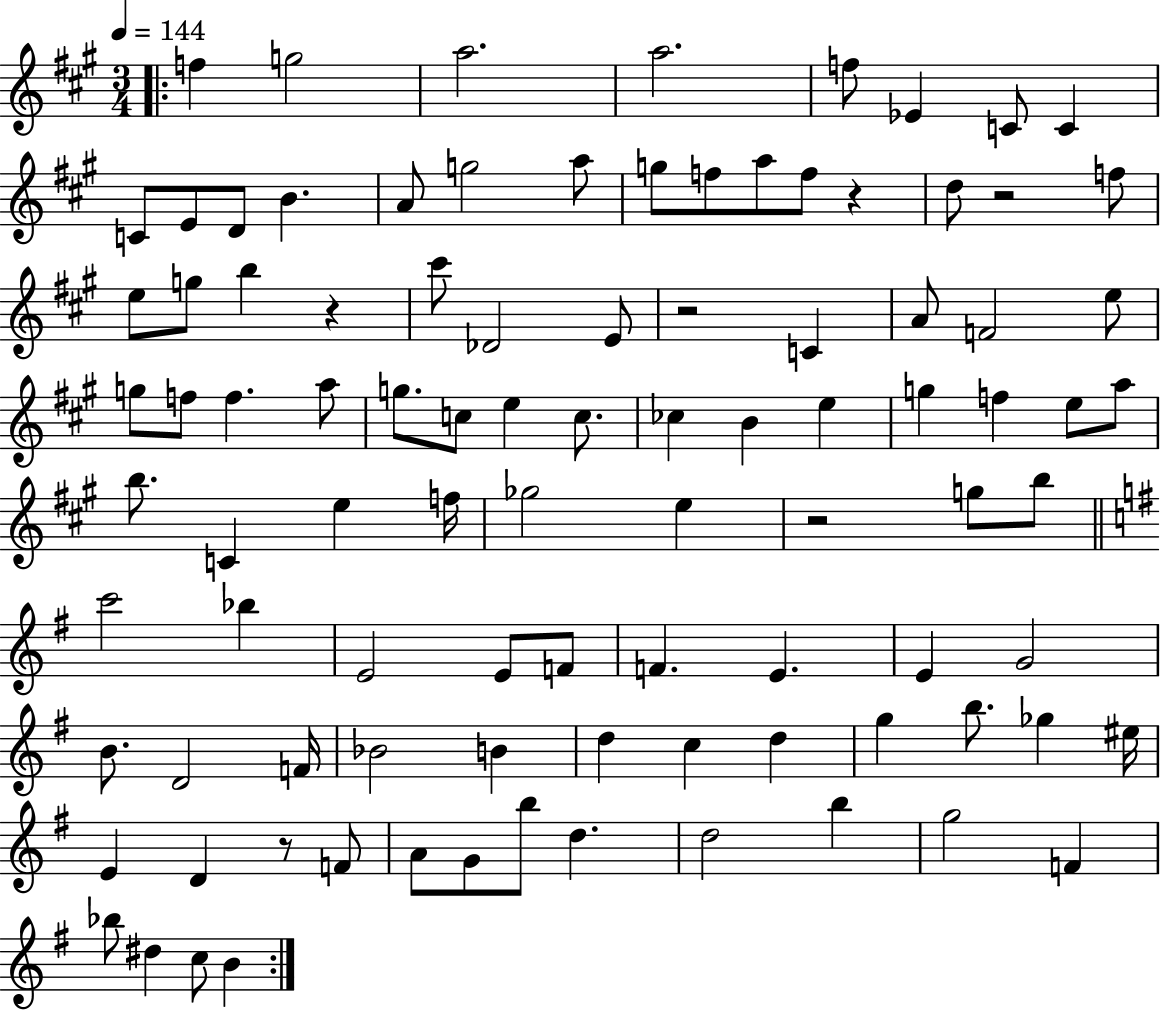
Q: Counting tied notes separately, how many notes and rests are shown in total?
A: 96